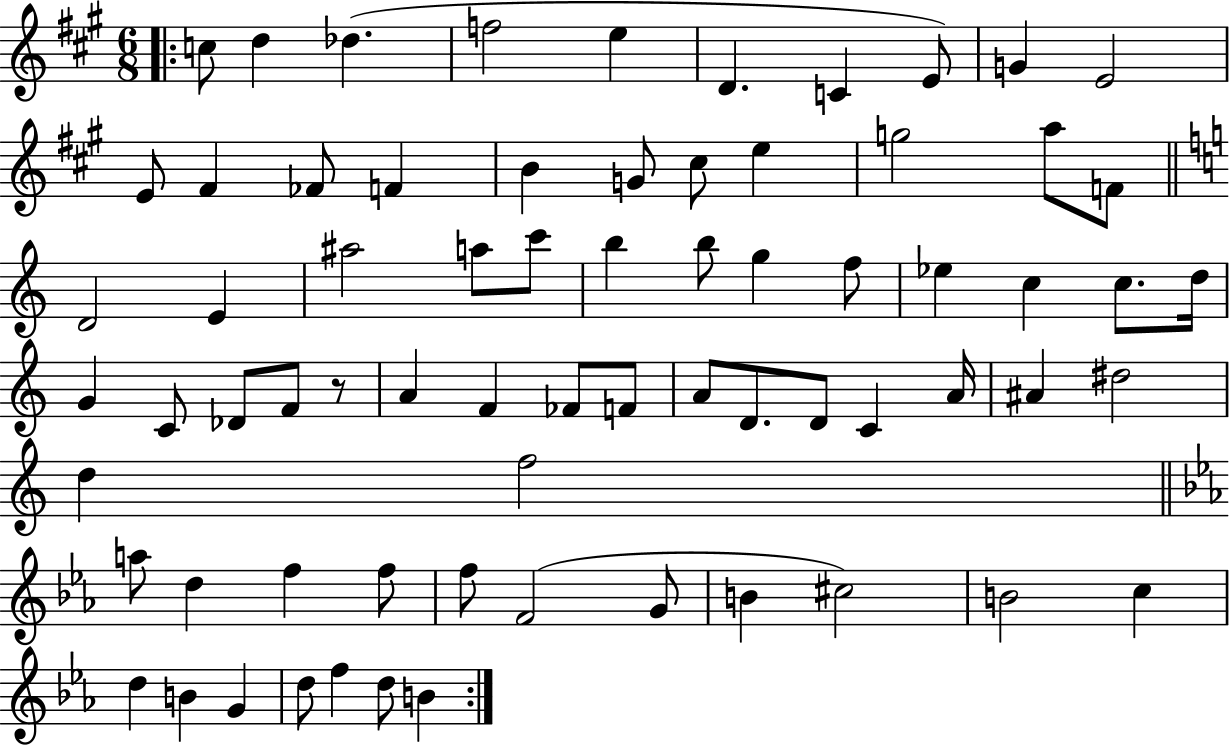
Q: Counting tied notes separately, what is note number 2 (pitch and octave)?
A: D5